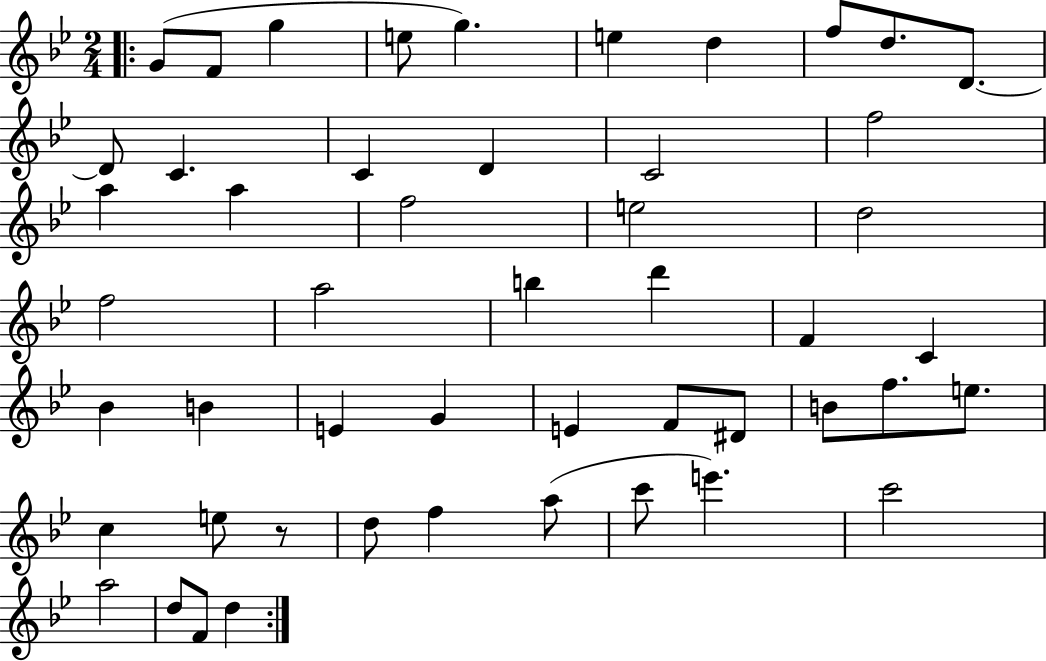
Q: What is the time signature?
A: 2/4